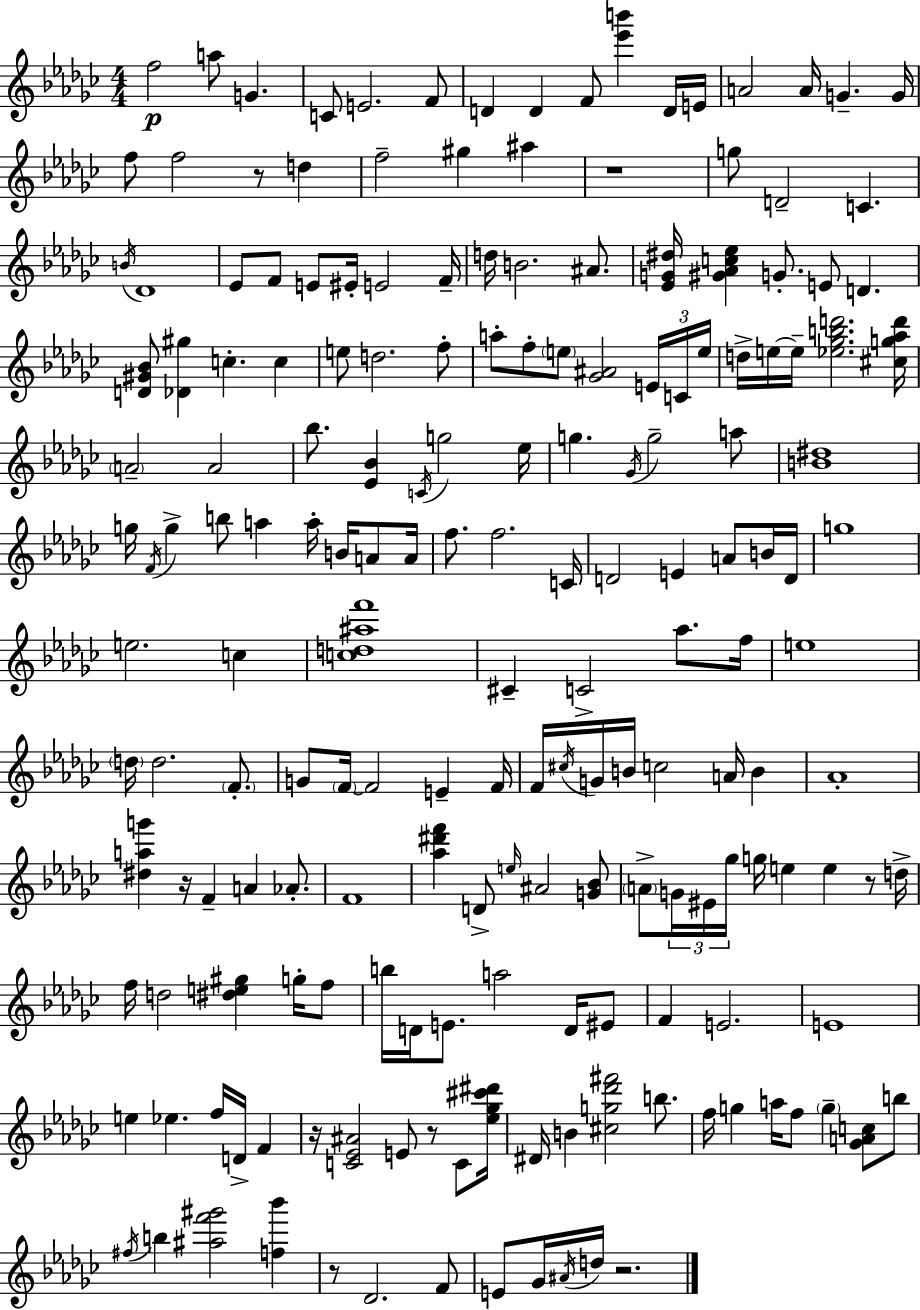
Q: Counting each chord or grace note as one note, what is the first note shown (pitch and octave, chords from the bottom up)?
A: F5